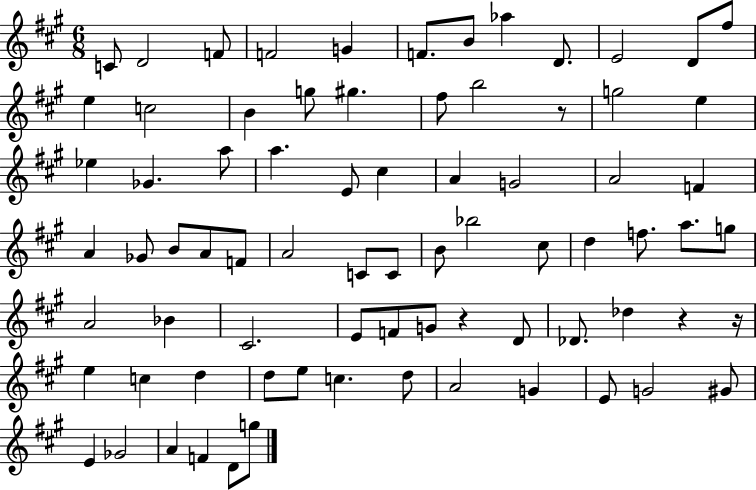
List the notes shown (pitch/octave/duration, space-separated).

C4/e D4/h F4/e F4/h G4/q F4/e. B4/e Ab5/q D4/e. E4/h D4/e F#5/e E5/q C5/h B4/q G5/e G#5/q. F#5/e B5/h R/e G5/h E5/q Eb5/q Gb4/q. A5/e A5/q. E4/e C#5/q A4/q G4/h A4/h F4/q A4/q Gb4/e B4/e A4/e F4/e A4/h C4/e C4/e B4/e Bb5/h C#5/e D5/q F5/e. A5/e. G5/e A4/h Bb4/q C#4/h. E4/e F4/e G4/e R/q D4/e Db4/e. Db5/q R/q R/s E5/q C5/q D5/q D5/e E5/e C5/q. D5/e A4/h G4/q E4/e G4/h G#4/e E4/q Gb4/h A4/q F4/q D4/e G5/e